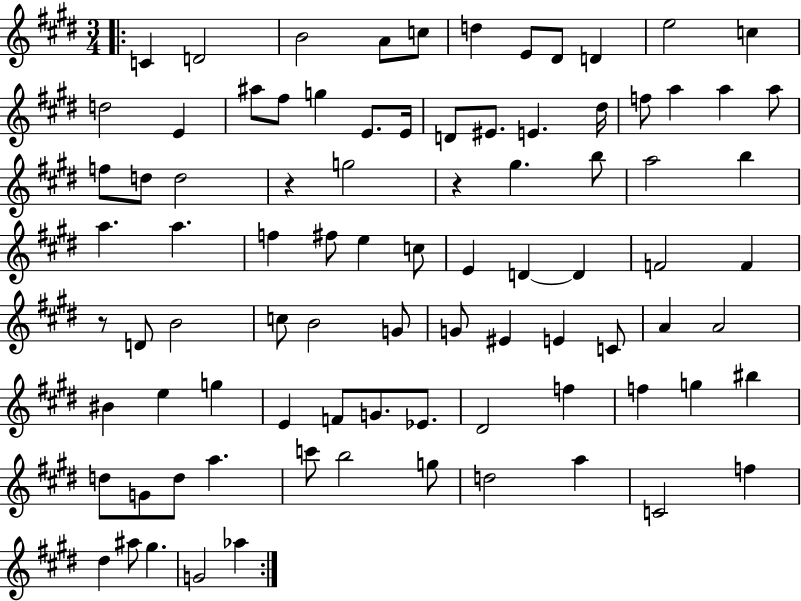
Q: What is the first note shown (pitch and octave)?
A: C4